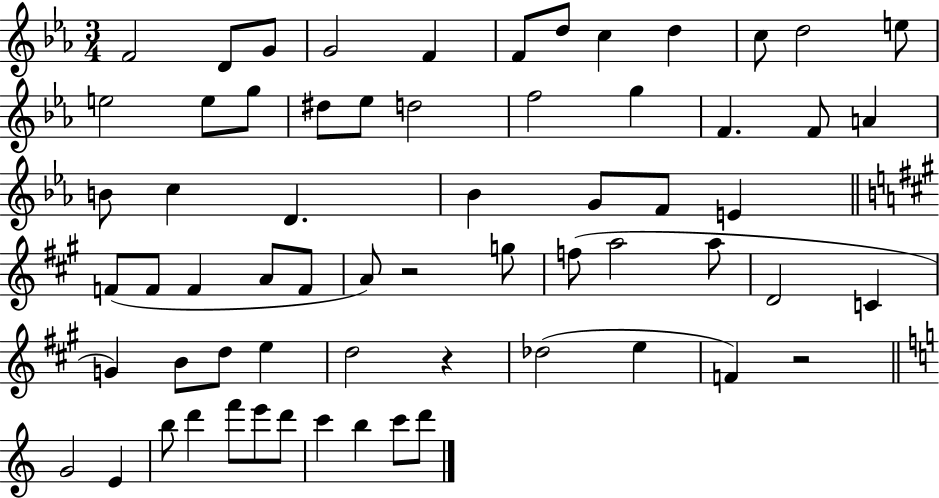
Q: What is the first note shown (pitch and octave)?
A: F4